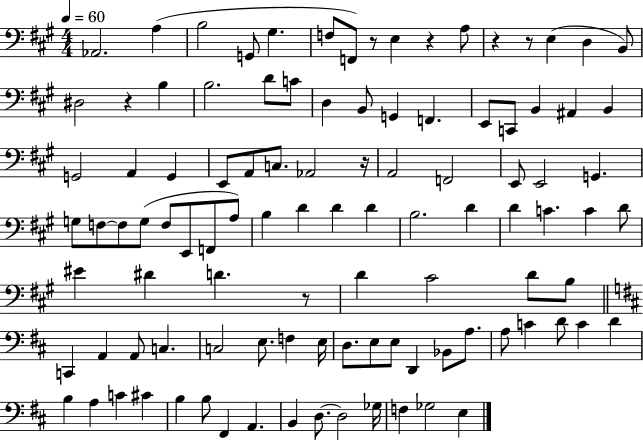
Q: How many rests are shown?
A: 7